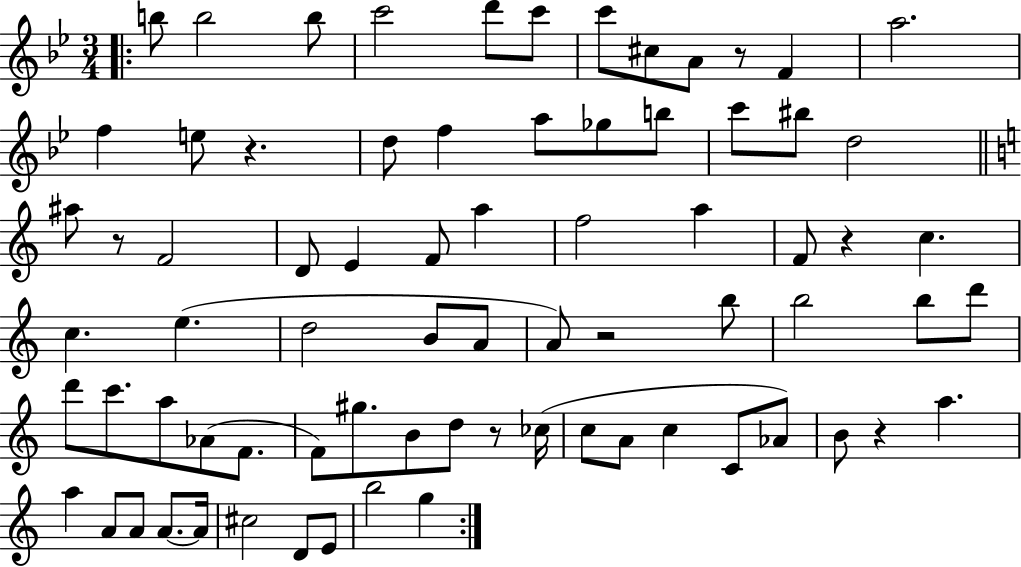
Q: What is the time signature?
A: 3/4